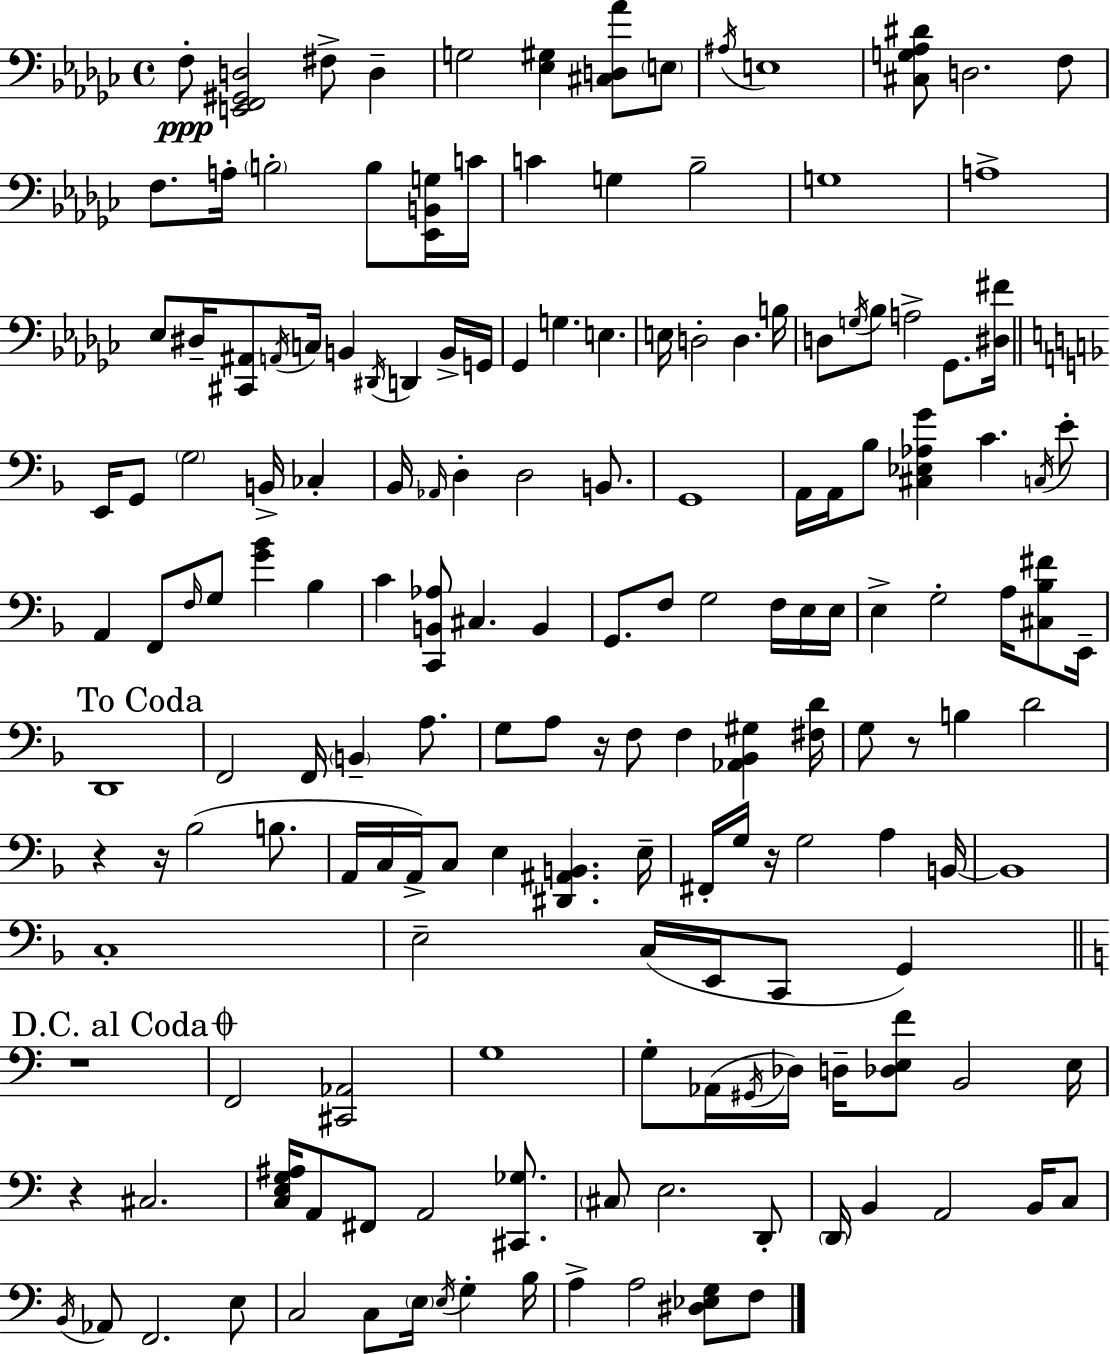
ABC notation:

X:1
T:
M:C
L:1/8
K:Ebm clef=bass
!ppp!.F, [=E,,F,,^G,,=D,]4 !accent!^F, !tenuto!=D,2 | =G,4 [E,^G,]2 [^C,=D,A] =E, | {/^A,/2} =E,8 | [^C,=G,A,^D] =D,6 F, |
F,3/2 .=A,/2 .=B,4 =B, [E,,=B,,=G,]/2 =C/2 | =C2 =G,2 !tenuto!B,4 | =G,8 | !accent!=A,8 |
E, !tenuto!^D,/2 [^C,,^A,,] {/=A,,/2} =C,/2 =B,,2 {/^D,,/2} =D,,2 !accent!=B,,/2 =G,,/2 | G,,2 =G,3 =E,3 | =E,/2 .=D,4 =D,3 =B,/2 | =D, {/=G,/2} B, !accent!=A,4 _G,,3/2 [^D,^F]/2 ||
K:Dm clef=bass
E,,/2 G,, G,4 !accent!=B,,/2 ._C,2 | B,,/2 {_A,,/2} .D,2 D,4 =B,,3/2 | G,,8 | A,,/2 A,,/2 B, [^C,_E,_A,G]2 =C3 {/=C,/2} .=E |
A,,2 F,, {F,/2} G, [GB]2 B,2 | C2 [C,,=B,,_A,] ^C,3 =B,,2 | G,,3/2 F, G,4 F,/2 E,/2 E,/2 | !accent!E,2 .G,4 A,/2 [^C,B,^F] !tenuto!E,,/2 |
D,,8 "^To Coda"| F,,4 F,,/2 !tenuto!=B,,2 A,3/2 | G, A, z/2 F, F,2 [_A,,B,,^G,]2 [^F,D]/2 | G, z =B,2 D4 |
z2 z/2 (B,4 =B,3/2 | A,,/2 C,/2 !accent!A,,/2) C, E,2 [^D,,^A,,=B,,]3 !tenuto!E,/2 | .^F,,/2 G,/2 z/2 G,4 A,2 =B,,/2- | =B,,8 |
.C,8 | !tenuto!E,4 (C,/2 E,,/2 C,, G,,2) ||
K:C clef=bass
z8 "^D.C. al Coda"| !coda!F,,4 [^C,,_A,,]4 | G,8 | .G, (_A,,/2 {/^G,,/2} _D,/2) !tenuto!=D,/2 [_D,E,F] B,,4 E,/2 |
z2 ^C,6 | [C,E,G,^A,]/2 =A,, ^F,, =A,,4 [^C,,_G,]3/2 | ^C, E,6 .D,, | D,,/2 B,,2 A,,4 B,,/2 C, |
{/B,,/2} _A,, F,,6 E, | C,4 C, E,/2 {/E,/2} .G,2 B,/2 | !accent!A,2 A,4 [^D,_E,G,] F, |]